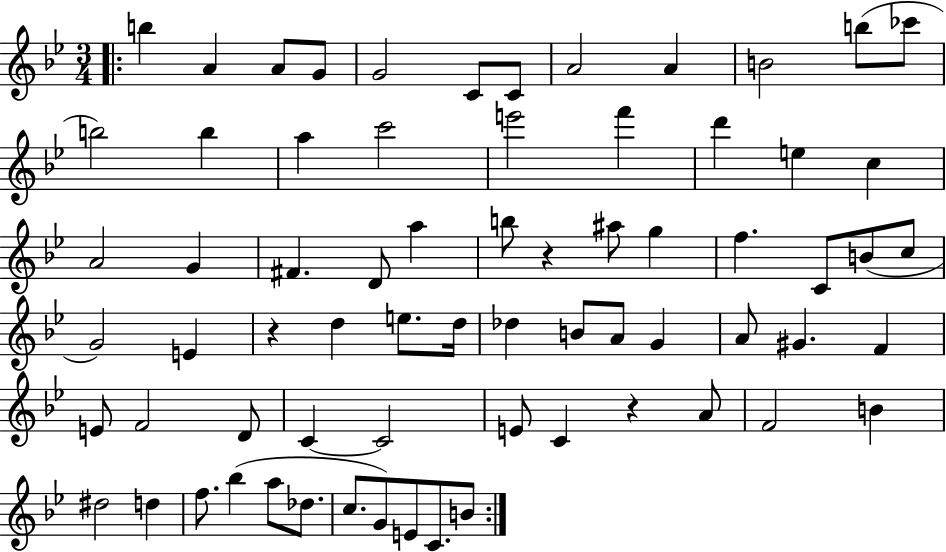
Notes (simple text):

B5/q A4/q A4/e G4/e G4/h C4/e C4/e A4/h A4/q B4/h B5/e Cb6/e B5/h B5/q A5/q C6/h E6/h F6/q D6/q E5/q C5/q A4/h G4/q F#4/q. D4/e A5/q B5/e R/q A#5/e G5/q F5/q. C4/e B4/e C5/e G4/h E4/q R/q D5/q E5/e. D5/s Db5/q B4/e A4/e G4/q A4/e G#4/q. F4/q E4/e F4/h D4/e C4/q C4/h E4/e C4/q R/q A4/e F4/h B4/q D#5/h D5/q F5/e. Bb5/q A5/e Db5/e. C5/e. G4/e E4/e C4/e. B4/e